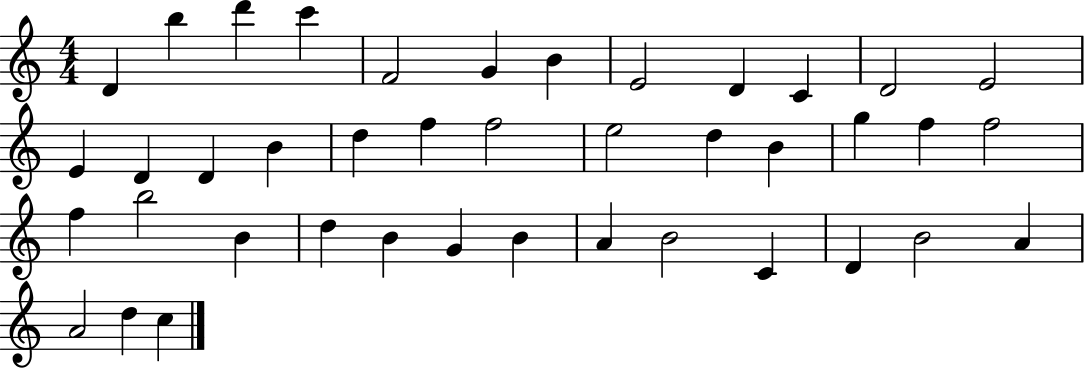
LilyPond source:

{
  \clef treble
  \numericTimeSignature
  \time 4/4
  \key c \major
  d'4 b''4 d'''4 c'''4 | f'2 g'4 b'4 | e'2 d'4 c'4 | d'2 e'2 | \break e'4 d'4 d'4 b'4 | d''4 f''4 f''2 | e''2 d''4 b'4 | g''4 f''4 f''2 | \break f''4 b''2 b'4 | d''4 b'4 g'4 b'4 | a'4 b'2 c'4 | d'4 b'2 a'4 | \break a'2 d''4 c''4 | \bar "|."
}